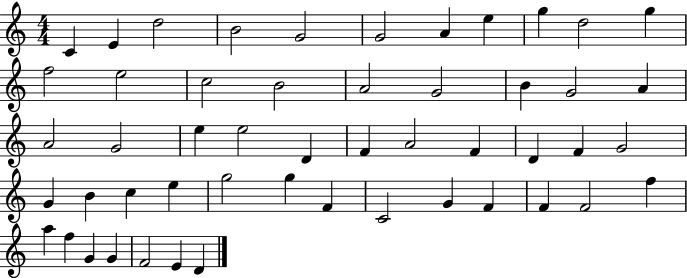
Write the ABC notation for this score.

X:1
T:
M:4/4
L:1/8
K:C
C2 E2 d4 | B4 G4 | G4 A2 e2 | g2 d4 g2 |
f4 e4 | c4 B4 | A4 G4 | B2 G4 A2 |
A4 G4 | e2 e4 D2 | F2 A4 F2 | D2 F2 G4 |
G2 B2 c2 e2 | g4 g2 F2 | C4 G2 F2 | F2 F4 f2 |
a2 f2 G2 G2 | F4 E2 D2 |]